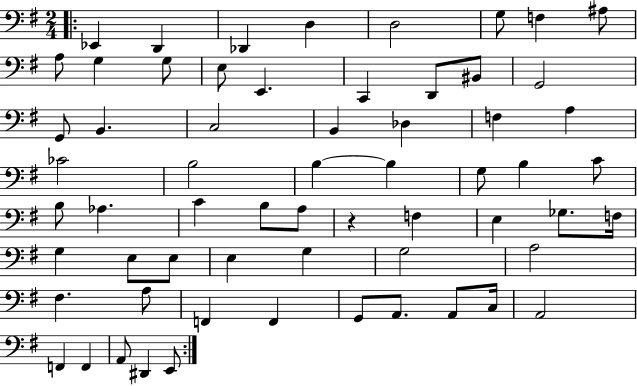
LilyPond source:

{
  \clef bass
  \numericTimeSignature
  \time 2/4
  \key g \major
  \repeat volta 2 { \bar ".|:" ees,4 d,4 | des,4 d4 | d2 | g8 f4 ais8 | \break a8 g4 g8 | e8 e,4. | c,4 d,8 bis,8 | g,2 | \break g,8 b,4. | c2 | b,4 des4 | f4 a4 | \break ces'2 | b2 | b4~ b4 | g8 b4 c'8 | \break b8 aes4. | c'4 b8 a8 | r4 f4 | e4 ges8. f16 | \break g4 e8 e8 | e4 g4 | g2 | a2 | \break fis4. a8 | f,4 f,4 | g,8 a,8. a,8 c16 | a,2 | \break f,4 f,4 | a,8 dis,4 e,8 | }
}